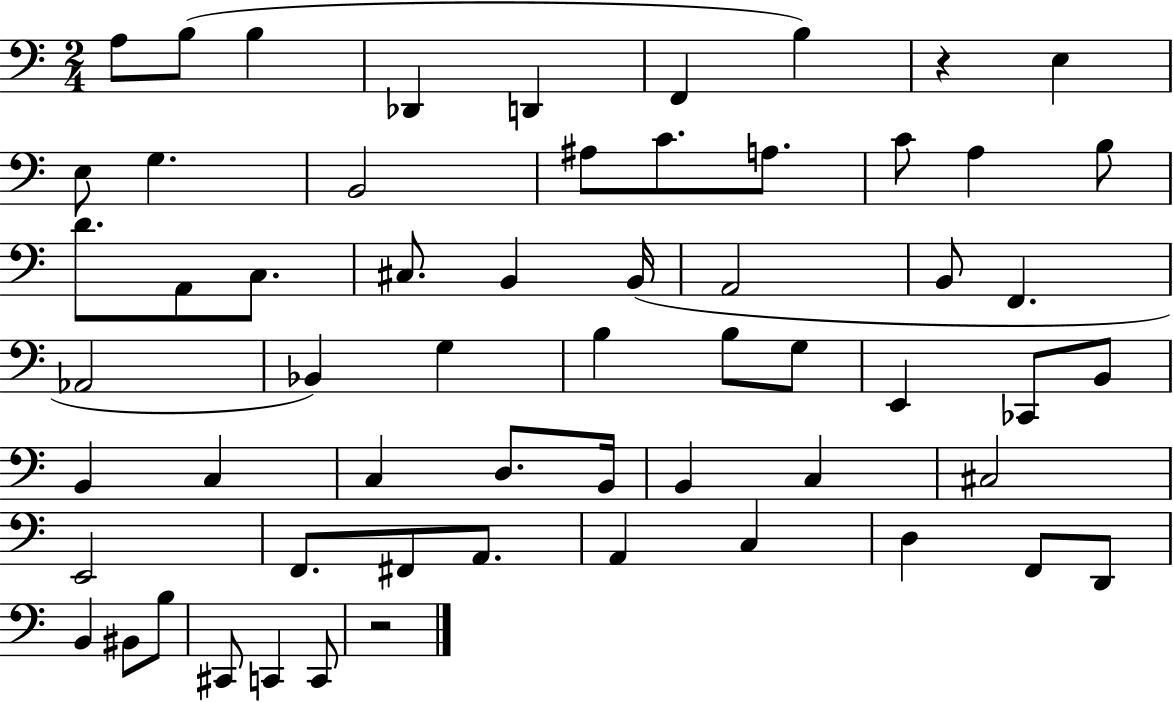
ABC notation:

X:1
T:
M:2/4
L:1/8
K:C clef=bass
A, (B, B,2 | _D,,2 =D,,2 | F,,2 B,2) | z2 E,2 |
E, G,3 | B,,4 | ^A, C3/2 =A,3/2 | C A,2 B, |
D3/2 A,, C,3/2 | ^C,3/2 B,,2 (B,,/2 | A,,4 | B,, F,,3 |
_A,,4 | _B,,2) G,2 | B,2 B, G, | E,,2 _C,, B,, |
B,,2 C,2 | C,2 D,3/2 B,,/2 | B,,2 C,2 | ^C,4 |
E,,4 | F,,3/2 ^F,, A,,3/2 | A,,2 C,2 | D,2 F,, D,, |
B,,2 ^B,, =B, | ^C,, =C,,2 =C,, | z4 |]